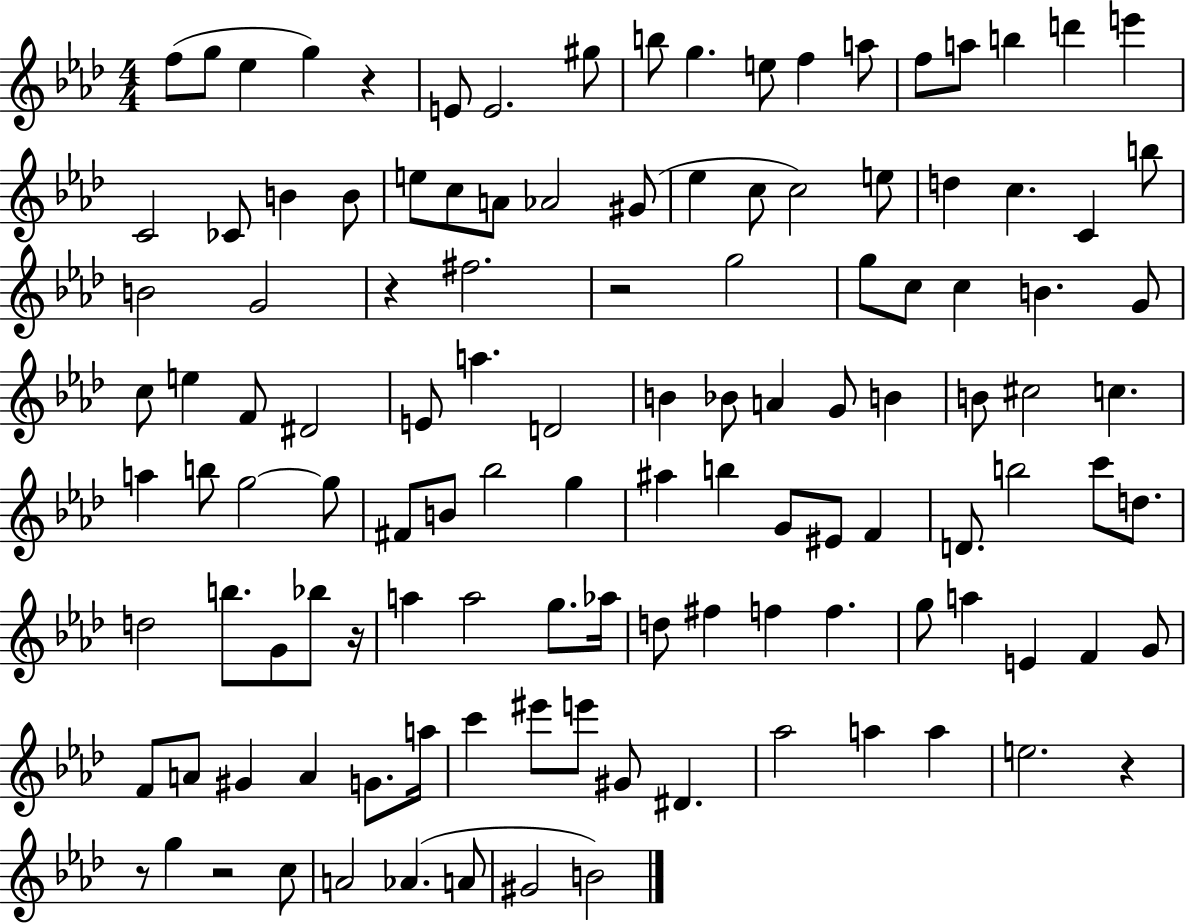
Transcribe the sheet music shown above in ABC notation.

X:1
T:
M:4/4
L:1/8
K:Ab
(f g e2 g2) z2 | =E =E6 ^g | =b g3 =e f2 =a | f =a =b2 =d'2 =e'2 |
C4 _C =B2 =B | =e c =A _A4 (^G | e2 c c4) =e | =d2 c3 C2 =b |
=B4 G4 | z2 ^f6 | z4 g4 | g c c2 =B3 G |
c =e2 F ^D4 | =E =a3 =D4 | =B2 _B =A2 G =B2 | =B ^c4 =c3 |
=a2 =b g4- g | ^F =B _b4 g2 | ^a2 =b2 G ^E F2 | =D3/2 =b4 c' =d3/2 |
=d4 =b3/2 G _b z/2 | =a2 =a4 g3/2 _a/2 | =d ^f2 =f2 =f3 | g =a2 =E2 F2 G |
F =A ^G2 =A2 =G3/2 =a/2 | c'2 ^e' =e' ^G ^D3 | a4 =a2 =a2 | =e6 z2 |
z g2 z4 c | =A4 (_A3 =A | ^G4 =B4) |]